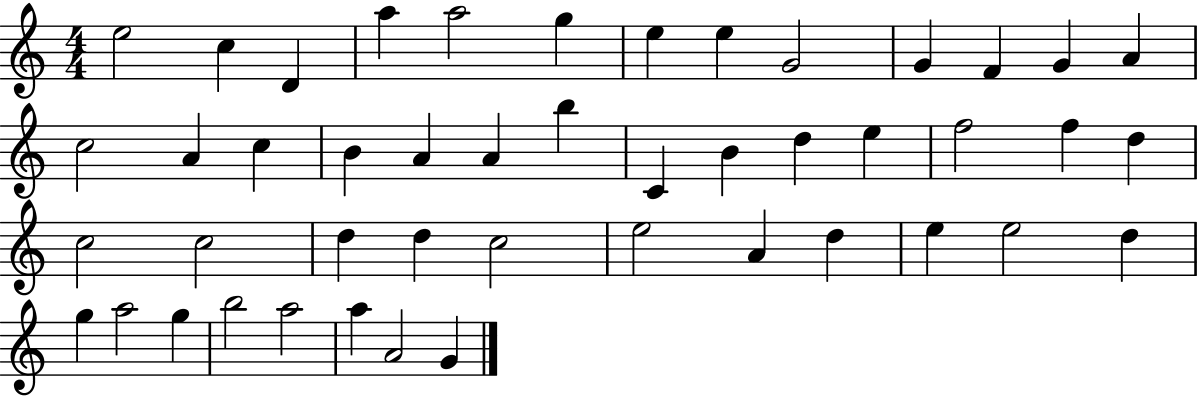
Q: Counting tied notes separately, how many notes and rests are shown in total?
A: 46